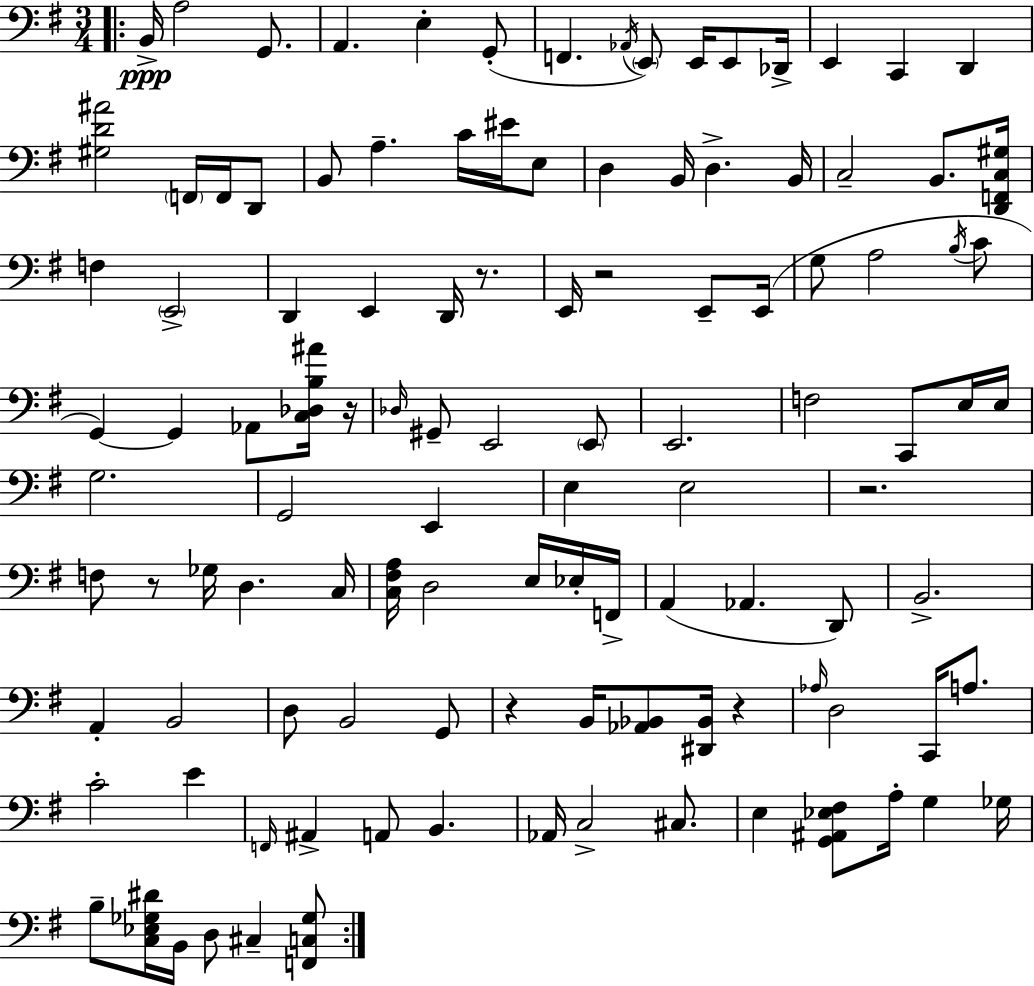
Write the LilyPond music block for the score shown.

{
  \clef bass
  \numericTimeSignature
  \time 3/4
  \key g \major
  \repeat volta 2 { \bar ".|:" b,16->\ppp a2 g,8. | a,4. e4-. g,8-.( | f,4. \acciaccatura { aes,16 }) \parenthesize e,8 e,16 e,8 des,16-> | e,4 c,4 d,4 | \break <gis d' ais'>2 \parenthesize f,16 f,16 d,8 | b,8 a4.-- c'16 eis'16 e8 | d4 b,16 d4.-> b,16 | c2-- b,8. <d, f, c gis>16 | \break f4 \parenthesize e,2-> | d,4 e,4 d,16 r8. | e,16 r2 e,8-- e,16( | g8 a2 \acciaccatura { b16 } c'8 | \break g,4~) g,4 aes,8 <c des b ais'>16 r16 | \grace { des16 } gis,8-- e,2 \parenthesize e,8 | e,2. | f2 c,8 e16 e16 | \break g2. | g,2 e,4 | e4 e2 | r2. | \break f8 r8 ges16 d4. c16 | <c fis a>16 d2 e16 ees16-. f,16-> | a,4( aes,4. d,8) | b,2.-> | \break a,4-. b,2 | d8 b,2 g,8 | r4 b,16 <aes, bes,>8 <dis, bes,>16 r4 | \grace { aes16 } d2 c,16 a8. | \break c'2-. e'4 | \grace { f,16 } ais,4-> a,8 b,4. | aes,16 c2-> cis8. | e4 <g, ais, ees fis>8 a16-. g4 ges16 | \break b8-- <c ees ges dis'>16 b,16 d8 cis4-- <f, c ges>8 | }
}